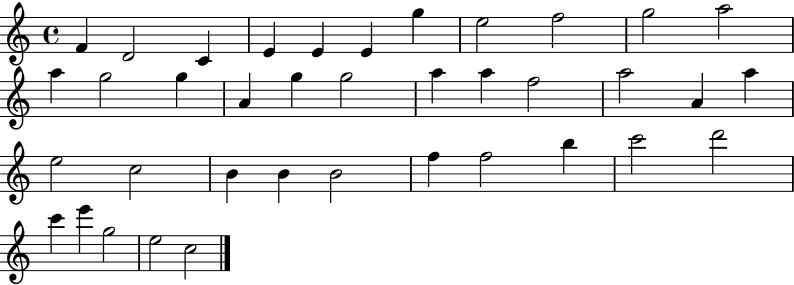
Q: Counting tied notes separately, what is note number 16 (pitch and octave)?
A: G5